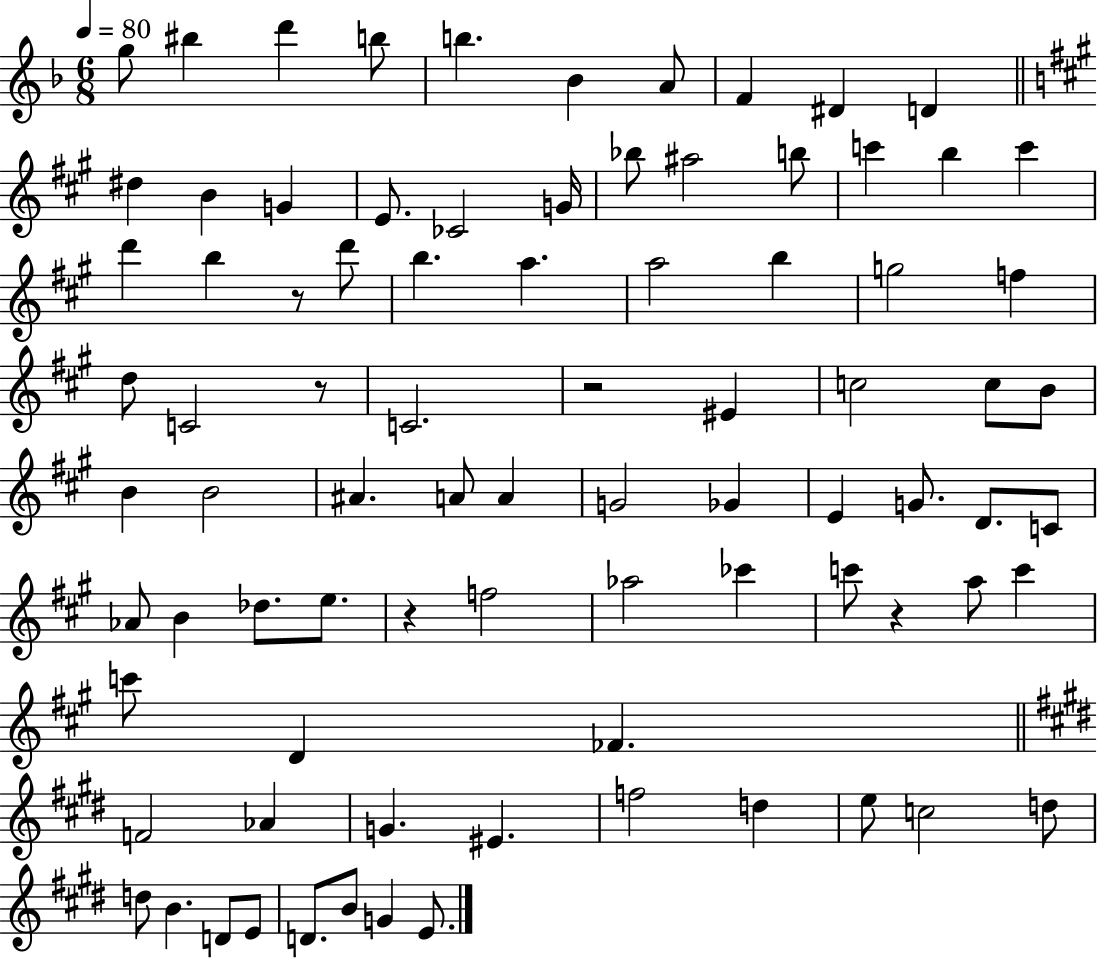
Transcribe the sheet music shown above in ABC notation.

X:1
T:
M:6/8
L:1/8
Q:1/4=80
K:F
g ^b2 d'2 =b | =b3 _B2 A | F2 ^D2 =D2 ||
K:A
^d2 B2 =G2 | E3/2 _C4 =G/2 | _b ^a4 =b | =c'2 b2 =c'2 |
d'2 b2 z d' | b3 a3 | a4 b2 | =g4 =f2 |
d =C4 z | =C6 | z4 ^E2 | =c4 =c B |
B2 B4 | ^A3 =A =A2 | =G4 _G2 | E2 =G3/2 D3/2 =C |
_A B2 _d3/2 e3/2 | z2 =f4 | _a4 _c'2 | =c' z2 a =c'2 |
=c' D2 _F3 ||
K:E
=F4 _A2 | =G3 ^E3 | =f4 =d2 | e =c4 =d |
=d B3 =D E | =D3/2 B =G2 E3/2 |]